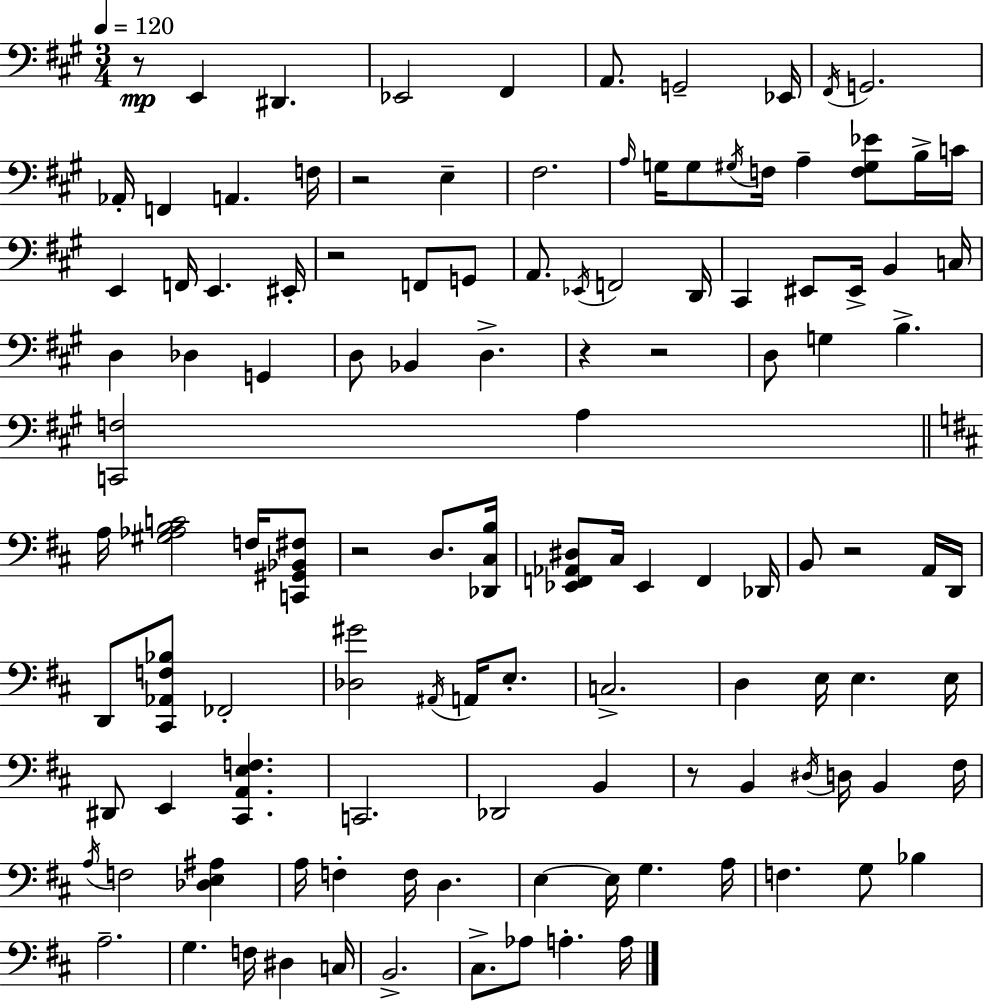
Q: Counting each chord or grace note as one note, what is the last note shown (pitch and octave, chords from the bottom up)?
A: A3